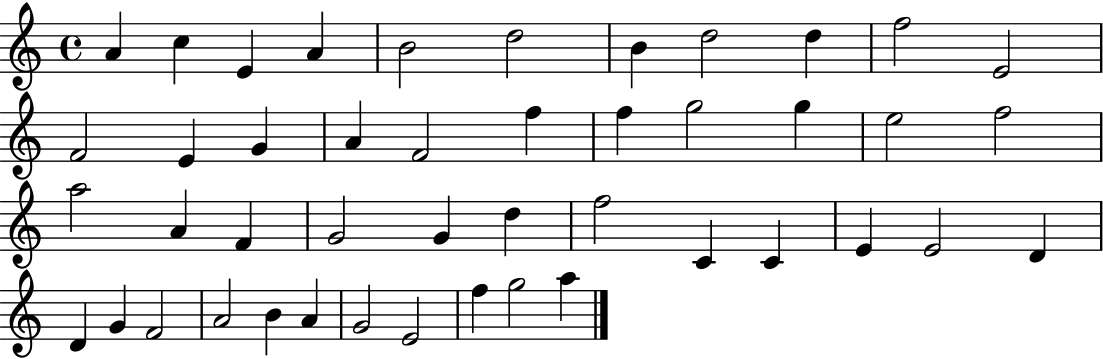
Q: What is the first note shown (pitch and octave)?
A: A4